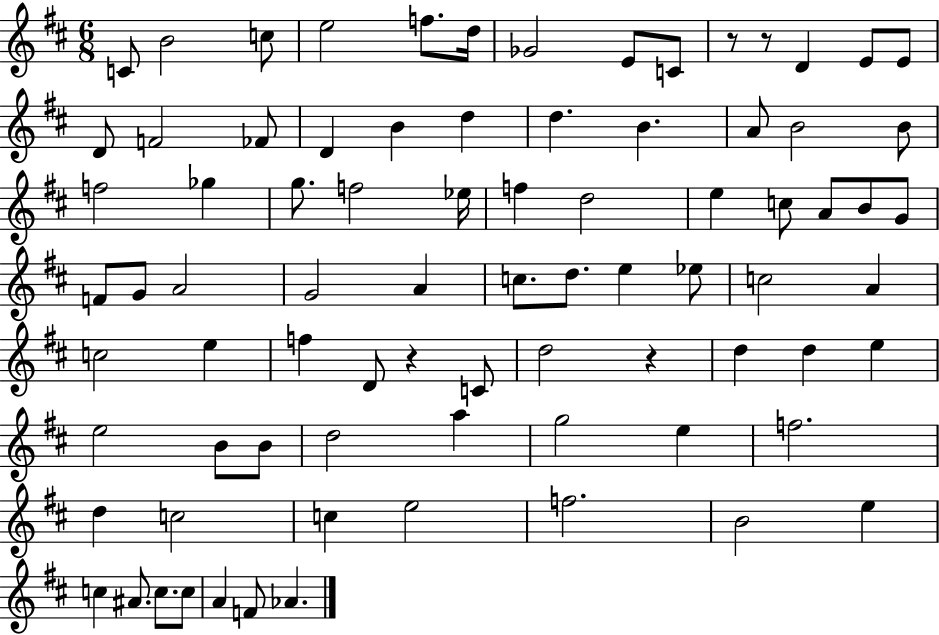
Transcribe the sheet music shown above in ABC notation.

X:1
T:
M:6/8
L:1/8
K:D
=C B4 =c | e4 =f3/2 d/2 | _G4 E =C | z z D2 E E |
D =F4 _F | D2 B2 d2 | d3 B3 | A B4 B |
=f4 _g2 | g3/2 =f4 _e/2 | =f2 d4 | e2 =c A B G |
=F G A4 | G4 A2 | =c3/2 d3/2 e2 _e | =c4 A2 |
=c4 e2 | =f2 D z2 =C | d4 z2 | d2 d2 e2 |
e4 B B | d4 a2 | g4 e2 | =f6 |
d2 =c4 | =c2 e4 | =f6 | B4 e2 |
=c2 ^A3/2 =c3/2 =c | A2 =F _A3 |]